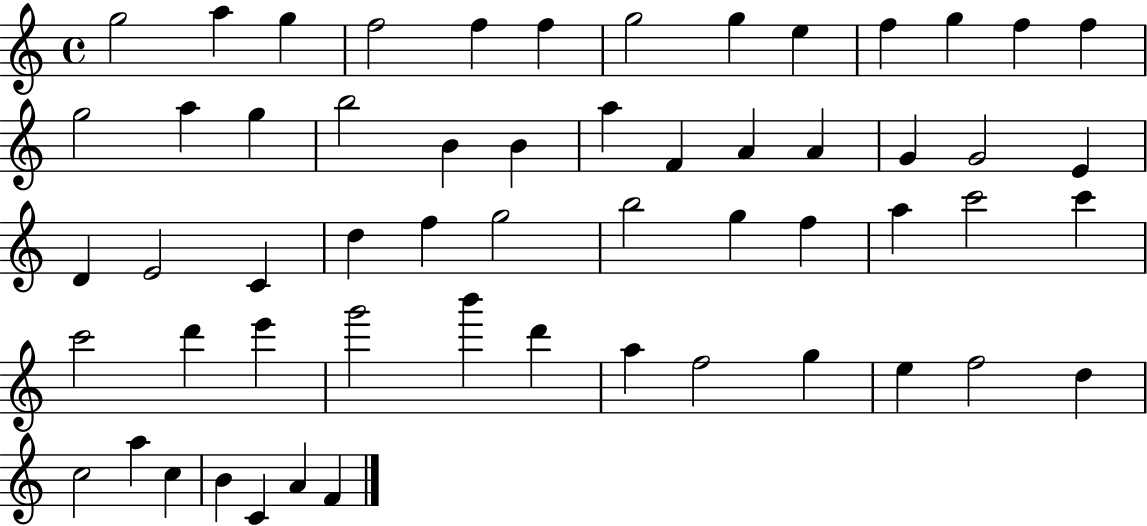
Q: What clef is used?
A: treble